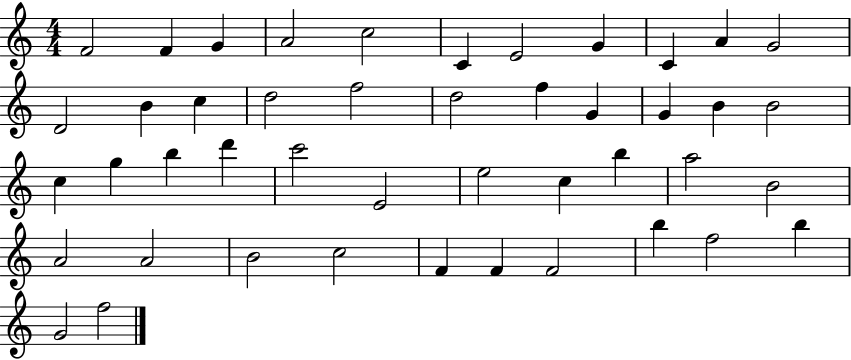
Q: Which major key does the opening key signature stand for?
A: C major